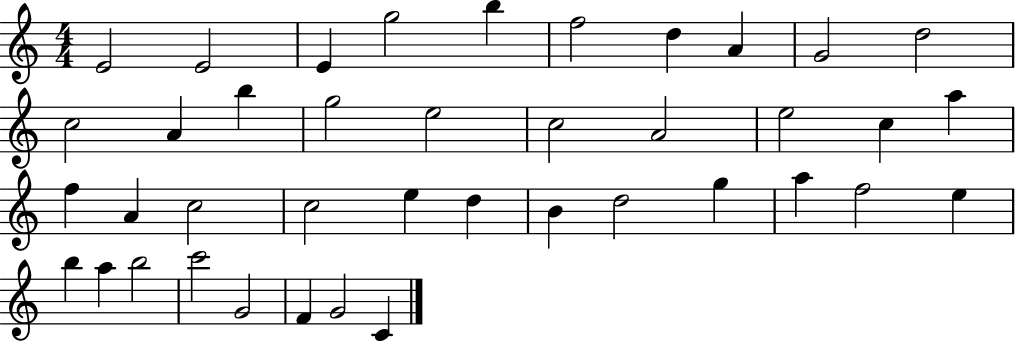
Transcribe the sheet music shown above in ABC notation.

X:1
T:
M:4/4
L:1/8
K:C
E4 E4 | E2 g4 b2 | f4 d2 A2 | G4 d4 |
c4 A2 b2 | g4 e4 | c4 A4 | e4 c2 a2 |
f2 A2 c4 | c4 e2 d2 | B2 d4 g2 | a2 f4 e2 |
b2 a2 b4 | c'4 G4 | F2 G4 C2 |]